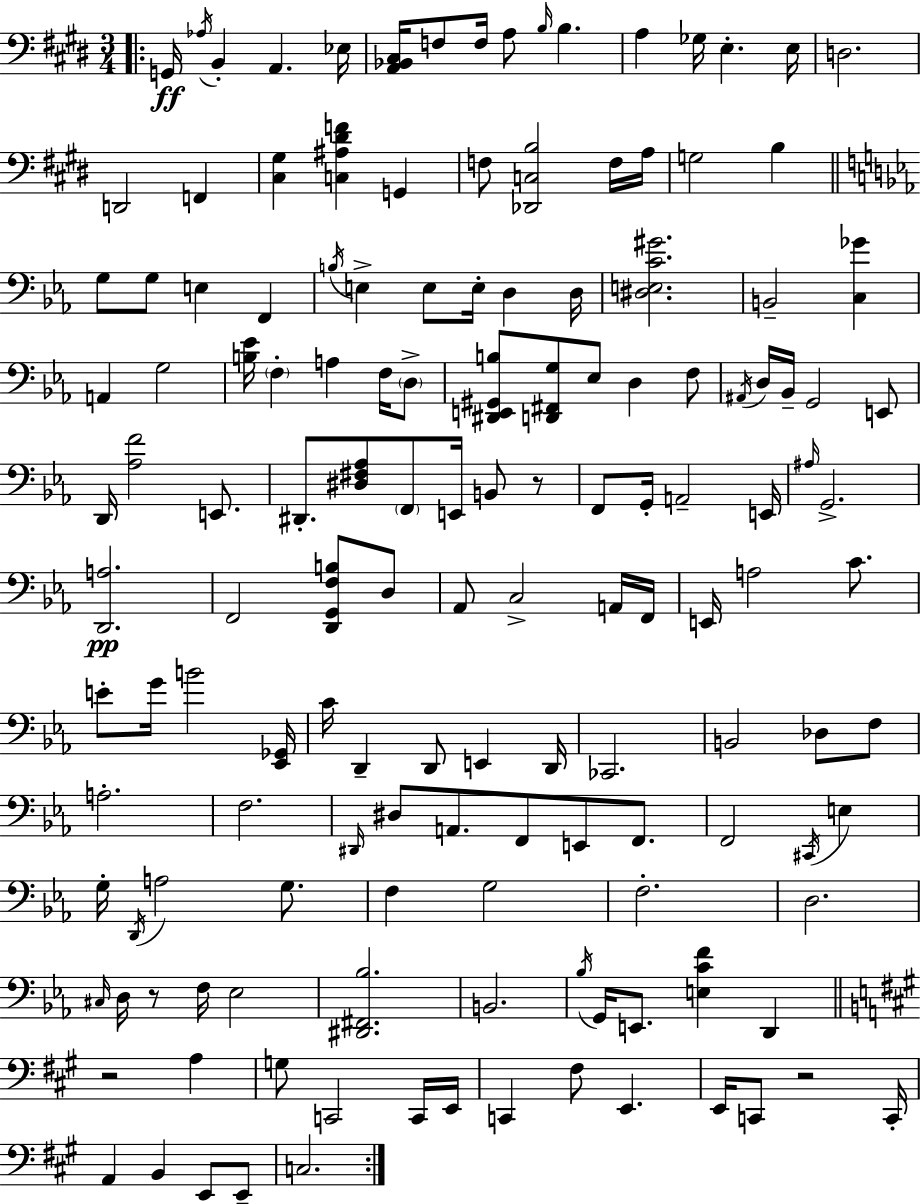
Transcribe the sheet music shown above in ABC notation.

X:1
T:
M:3/4
L:1/8
K:E clef=bass
|: !ff!=G,,/2 {/_A,/2} .B,,2 =A,,3 _E,/2 | [A,,_B,,C,]/2 =F, =F,/2 A, {=B,/2} =B,3 | A,2 _G,/2 .E,3 E,/2 | =D,6 |
=D,,4 =F,,2 | [C,G,]2 [=C,^A,D=F]2 =G,,2 | =F, [_D,,=C,B,]4 =F,/2 A,/2 | =G,4 B,2 ||
K:Eb clef=bass
G, G, =E,2 F,,2 | {/=B,/2} !accent!=E,2 =E, .=E,/2 D,2 D,/2 | [^D,=E,C^G]6 | !tenuto!=B,,4 [C,_G]2 |
=A,,2 G,4 | [=B,E]/2 .F,2 =A,2 F,/2 !accent!D, | [^D,,=E,,^G,,=B,] [=D,,^F,,=G,] _E, =D,2 =F, | {/^A,,/2} D,/2 !tenuto!B,,/2 G,,4 =E,, |
D,,/2 [A,F]4 =E,,3/2 | .^D,,3/2 [^D,^F,A,] =F,, =E,,/2 =B,, z | F,, .G,,/2 !tenuto!=A,,4 =E,,/2 | {^A,/2} !accent!G,,6 |
!pp![D,,=A,]6 | F,,4 [D,,G,,F,=B,] D, | A,, !accent!C,4 =A,,/2 F,,/2 | =E,,/2 =A,4 C3/2 |
.=E G/2 =B4 [_E,,_G,,]/2 | C/2 !tenuto!D,,2 D,, =E,,2 D,,/2 | _C,,6 | =B,,4 _D, F, |
.=A,6 | F,6 | {^D,,/2} ^D, =A,,3/2 F,, =E,, F,,3/2 | F,,4 {/^C,,/2} =E,2 |
.G,/2 {/D,,/2} =A,4 G,3/2 | F,2 G,4 | .F,6 | D,6 |
{^C,/2} D,/2 z F,/2 E,4 | [^D,,^F,,B,]6 | =B,,6 | {/B,/2} G,,/2 =E,,3/2 [=E,CF]2 D,,2 ||
K:A clef=bass
z4 A,2 | =G, =C,,4 =C,,/2 E,,/2 | =C,,2 F, E,,3 | E,,/2 =C,, z4 .=C,,/2 |
A,,2 B,,2 E,, !tenuto!E,, | =C,6 :|